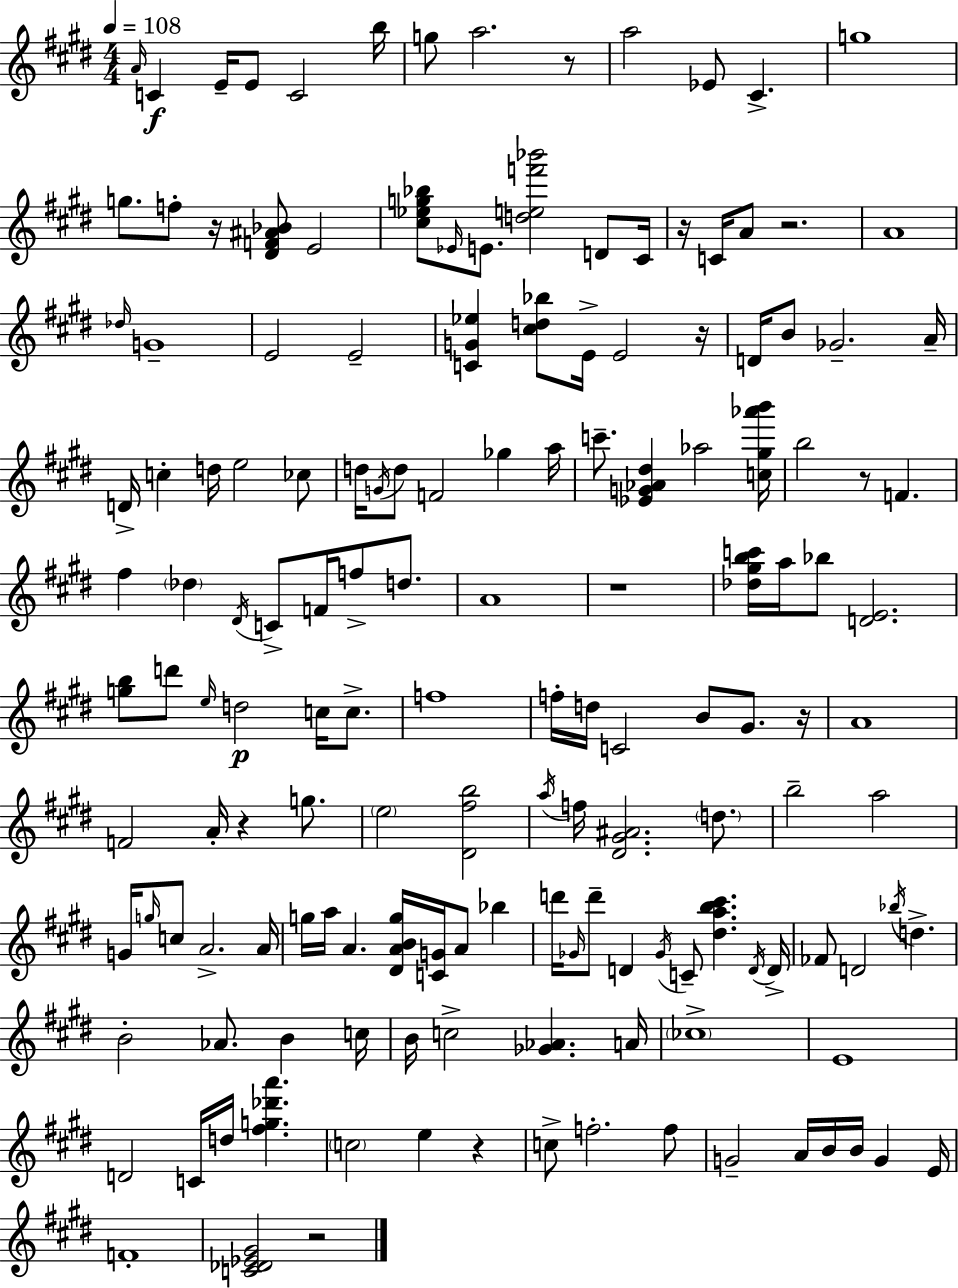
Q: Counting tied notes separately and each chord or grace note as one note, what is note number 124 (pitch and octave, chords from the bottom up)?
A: Cb5